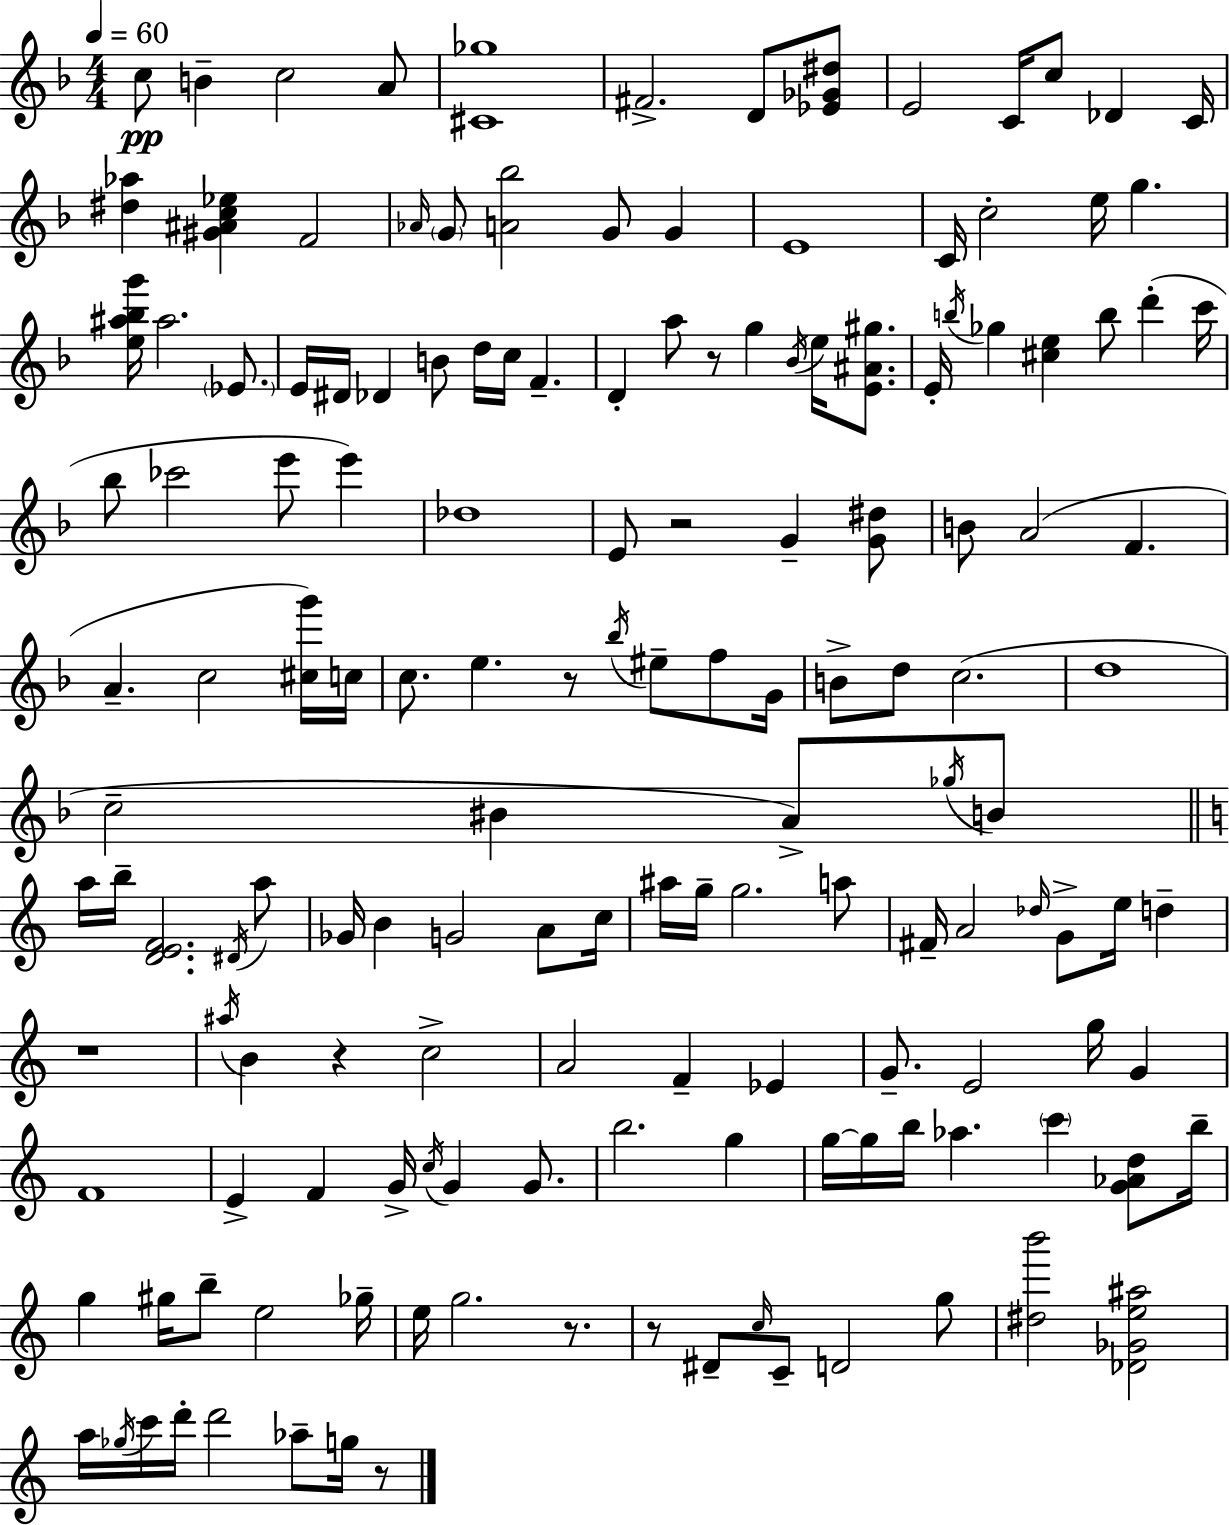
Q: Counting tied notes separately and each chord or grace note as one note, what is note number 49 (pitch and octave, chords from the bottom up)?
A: C6